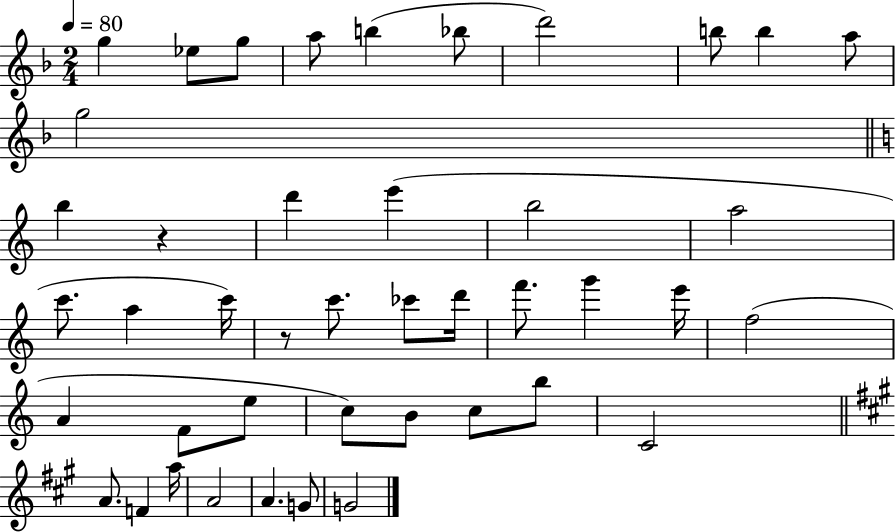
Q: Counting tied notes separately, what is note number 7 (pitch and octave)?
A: D6